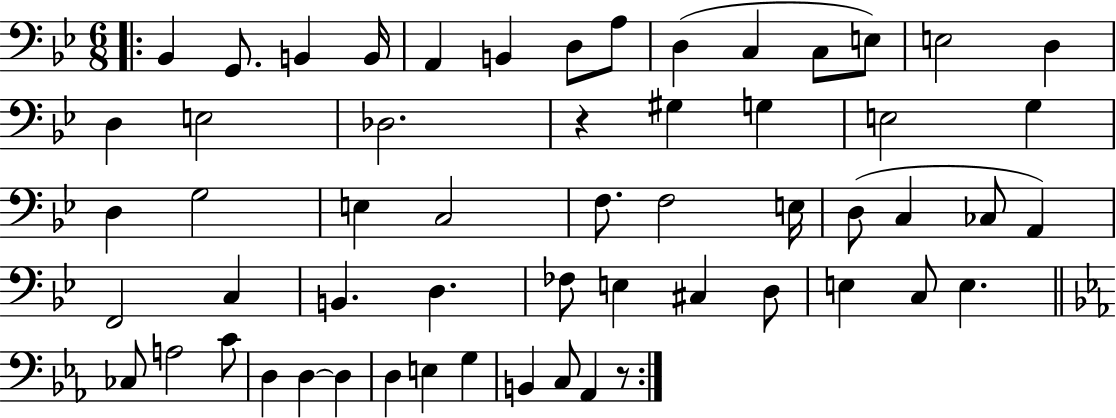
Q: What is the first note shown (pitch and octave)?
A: Bb2